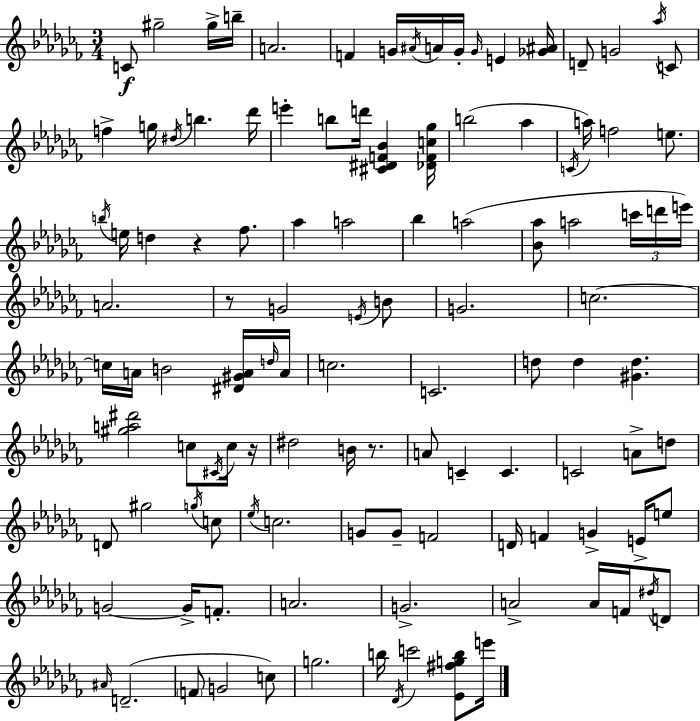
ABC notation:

X:1
T:
M:3/4
L:1/8
K:Abm
!f!=C !tenuto!^g4 !accent!^g/2 !tenuto!=b/2 | =A6 | =F2 =G/2 {/^A/2} =A/2 .=G/2 {=G/2} =E2 [_G^A]/2 | !tenuto!=D =G4 {/a/2} =C |
!accent!=f2 =g/2 {/^d/2} =b3 _d'/2 | .=e'2 =b =d'/2 [^C^D=F_B]2 [_D=F=cg]/2 | (=b4 a2 | {/=C/2} =a/2) =f4 =e3/2 |
{/=b/2} =e/2 =d2 z2 f3/2 | a2 =a4 | b2 (=a4 | [Ba] =a4 (3=c'/2 =d'/2 =e'/2) |
=A6 | z =G4 {/=E/2} =B | =G6 | =c6- |
=c/2 =A/2 =B4 [^D^G=A]/2 {=d/2} =A/2 | =c6 | =C6 | =d =d2 [^G=d]3 |
[^g=a^d']4 =c {/^C/2} =c/2 z/2 | ^d4 =B/2 z3/2 | =A !tenuto!=C2 =C3 | =C4 !accent!=A =d |
=D ^g4 {/=g/2} =c | {/e/2} =c6 | =G !tenuto!=G =F4 | =D/2 =F2 !accent!=G2 !accent!=E/2 =e |
=G4- !accent!=G/2 .=F3/2 | =A6 | !accent!=G6 | !accent!=A4 =A/2 =F/2 {/^d/2} =D |
{^A/2} (!tenuto!=D6 | =F =G4 =c) | =g6 | =b/2 {/D/2} =c'4 [E^f=g=b] =e'/2 |]